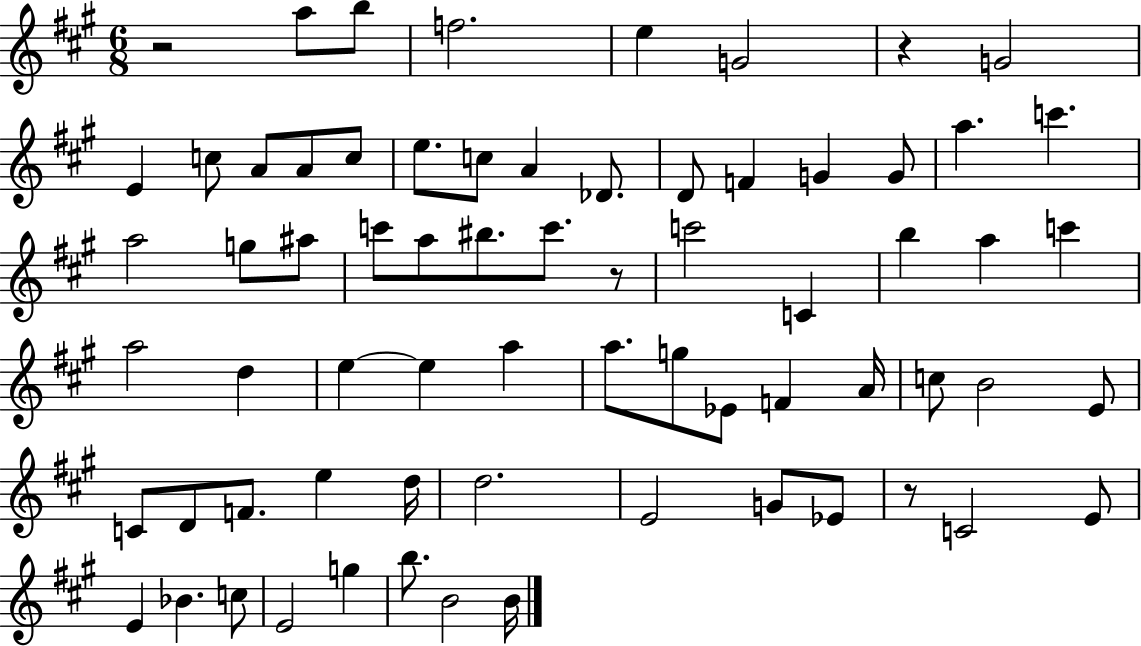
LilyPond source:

{
  \clef treble
  \numericTimeSignature
  \time 6/8
  \key a \major
  r2 a''8 b''8 | f''2. | e''4 g'2 | r4 g'2 | \break e'4 c''8 a'8 a'8 c''8 | e''8. c''8 a'4 des'8. | d'8 f'4 g'4 g'8 | a''4. c'''4. | \break a''2 g''8 ais''8 | c'''8 a''8 bis''8. c'''8. r8 | c'''2 c'4 | b''4 a''4 c'''4 | \break a''2 d''4 | e''4~ e''4 a''4 | a''8. g''8 ees'8 f'4 a'16 | c''8 b'2 e'8 | \break c'8 d'8 f'8. e''4 d''16 | d''2. | e'2 g'8 ees'8 | r8 c'2 e'8 | \break e'4 bes'4. c''8 | e'2 g''4 | b''8. b'2 b'16 | \bar "|."
}